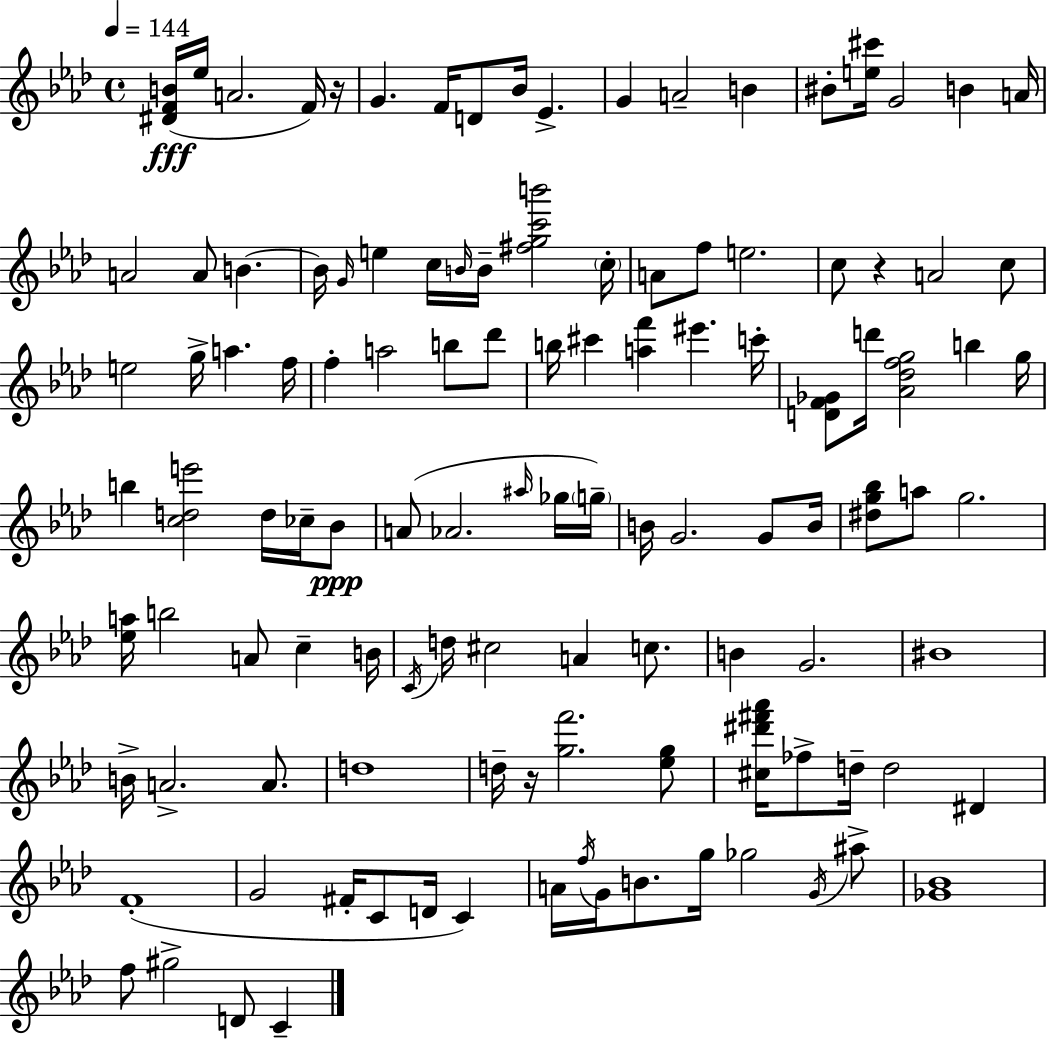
X:1
T:
M:C
L:1/8
Q:1/4=144
K:Fm
(!fff![^DF=B]/2 e/2 =A6 F/2) z/2 | G3 F/2 =D B/2 !accent!E3 | G2 !tenuto!=A4 =B2 | .^B [=e^c']/2 G4 =B2 =A/2 |
=A4 =A =B3- | =B/2 {G/2} =e2 c/2 {=B/2} !tenuto!=B/2 [^fgc'=b']4 .c/2 | =A f =e6 | c z2 =A4 c |
=e4 !accent!g/2 =a3 f/2 | .f2 =a4 =b d' | =b/2 ^c'2 [=af']2 ^e'3 .=c'/2 | [=DF_G] =d'/2 [A_df=g]4 =b2 =g/2 |
=b2 [c=d=e']4 =d/2 !tenuto!_c/2 !ppp!_B | (=A _A6 {^a/2} _g/2 !tenuto!=g/2) | =B/2 G6 G =B/2 | [^dgb] =a g6 |
[e=a]/2 =b4 =A !tenuto!c2 =B/2 | {/C/2} =d/2 ^c4 =A2 =c3/2 | =B2 G6 | ^B8 |
!accent!=B/2 !accent!=A6 =A3/2 | =d8 | !tenuto!=d/2 z/2 [gf']6 [eg] | [^c^d'^f'a']/2 !accent!_f !tenuto!=d/2 =d4 ^D2 |
(.F8 | G4 .^F/2 C =D/2 C2) | =A/2 {/f/2} G/2 =B3/2 g/2 _g4 {/=G/2} !accent!^a | [_GB]8 |
f !accent!^g4 =D !tenuto!C2 |]